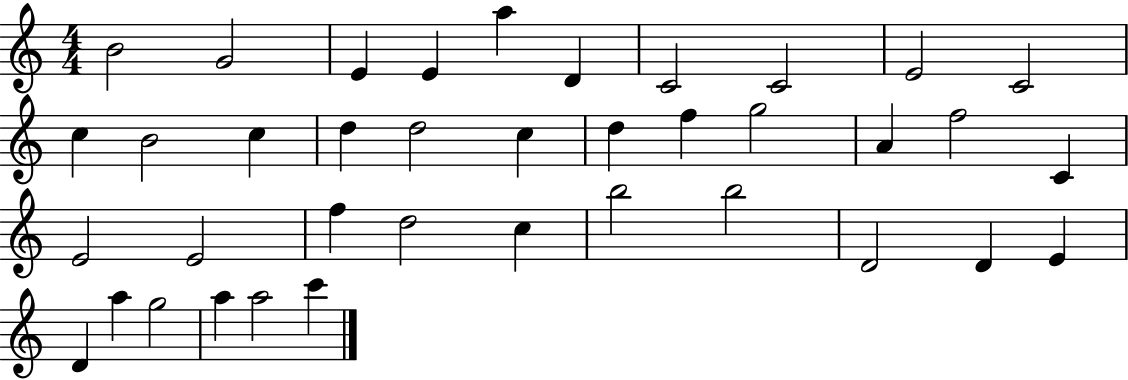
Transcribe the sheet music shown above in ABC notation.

X:1
T:
M:4/4
L:1/8
K:C
B4 G4 | E2 E2 a2 D2 | C4 C4 | E4 C4 |
c2 B4 c2 | d2 d4 c2 | d2 f2 g4 | A2 f4 C2 |
E4 E4 | f2 d4 c2 | b4 b4 | D4 D2 E2 |
D2 a2 g4 | a2 a4 c'2 |]